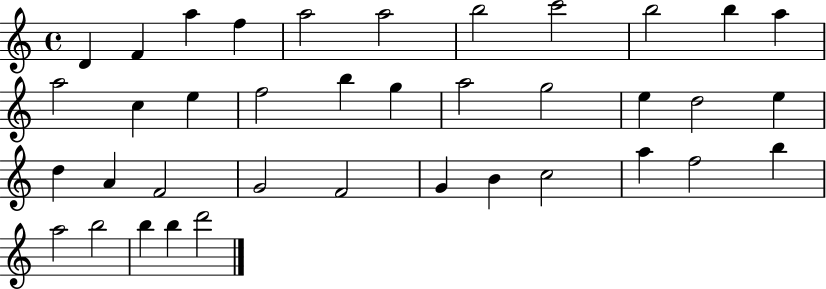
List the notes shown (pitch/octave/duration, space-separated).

D4/q F4/q A5/q F5/q A5/h A5/h B5/h C6/h B5/h B5/q A5/q A5/h C5/q E5/q F5/h B5/q G5/q A5/h G5/h E5/q D5/h E5/q D5/q A4/q F4/h G4/h F4/h G4/q B4/q C5/h A5/q F5/h B5/q A5/h B5/h B5/q B5/q D6/h